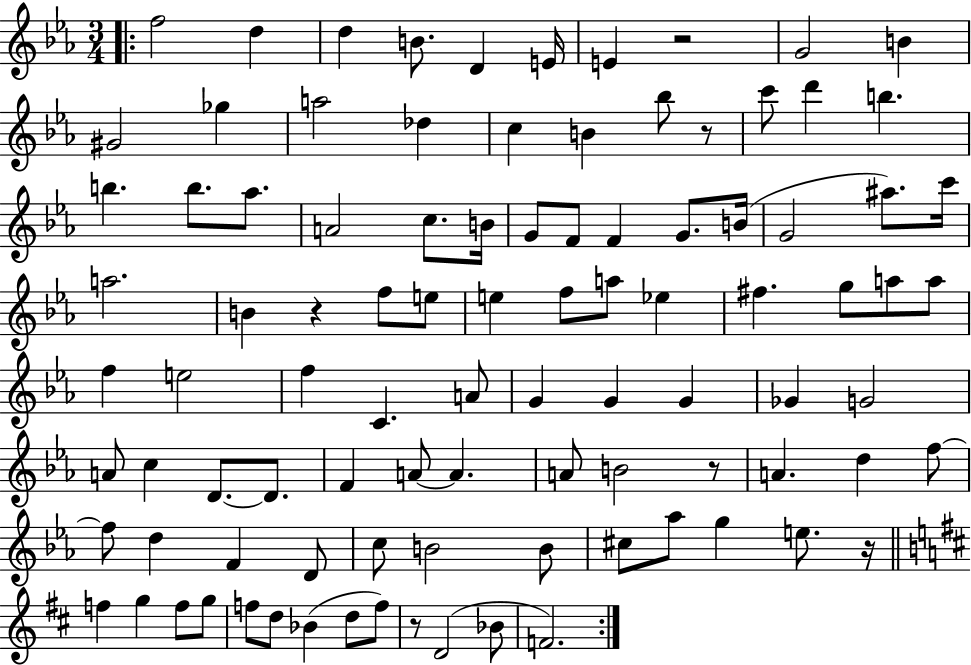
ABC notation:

X:1
T:
M:3/4
L:1/8
K:Eb
|: f4 d2 | d2 =B3/2 D2 =E/2 | =E2 z4 | G4 =B2 |
^G4 _g2 | =a4 _d2 | c2 =B2 _b z | c' d'2 =b3 |
=b3 =b3/2 a3/2 | =A4 c3/2 =B/2 | G F F2 G3/2 (=B/2 | G4 ^a3/2) c'/2 |
=a6 | =B2 z2 f =e | =e2 f =a _e2 | ^f3 g =a =a |
f2 =e4 | f2 C3 =A | G2 G2 G2 | _G2 =G4 |
=A c2 D3/2- D3/2 | F2 =A- =A3 | =A =B4 z | =A3 d2 f- |
f d2 F2 D | c =B4 =B | ^c a g2 =e3/2 z/2 ||
K:D
=f2 g2 =f g | =f d (_B2 d =f) | z (D4 _B | =F6) :|